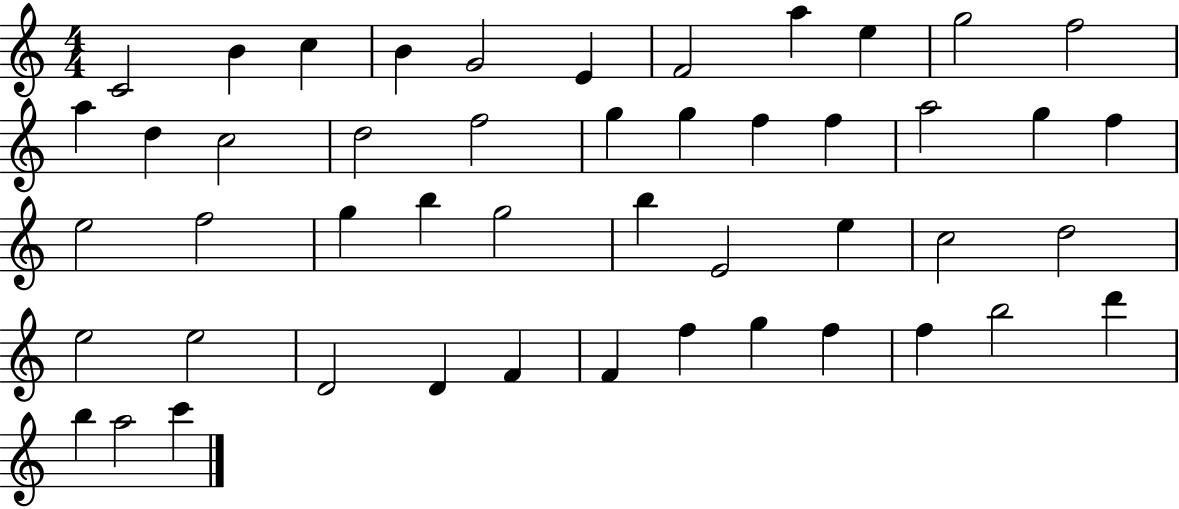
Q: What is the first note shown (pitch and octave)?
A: C4